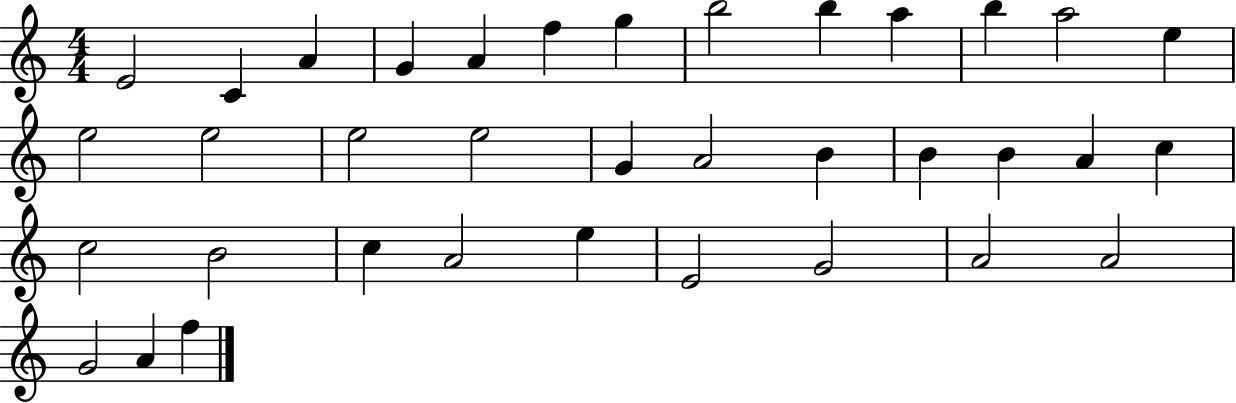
E4/h C4/q A4/q G4/q A4/q F5/q G5/q B5/h B5/q A5/q B5/q A5/h E5/q E5/h E5/h E5/h E5/h G4/q A4/h B4/q B4/q B4/q A4/q C5/q C5/h B4/h C5/q A4/h E5/q E4/h G4/h A4/h A4/h G4/h A4/q F5/q